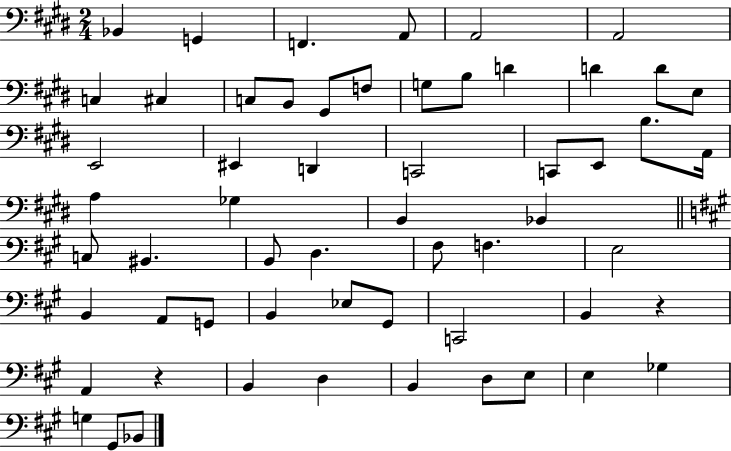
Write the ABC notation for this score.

X:1
T:
M:2/4
L:1/8
K:E clef=bass
_B,,2 =G,,2 | =F,,3 A,, | A,,4 | A,,4 |
=C,2 ^C,2 | =C, B,, G,, =F, | =G, B, =D2 | =D2 =D E, |
E,,4 | ^E,,2 =D,,2 | =C,,4 | =C,, E,, B,3/2 A,,/2 |
A,2 _G,2 | B,,2 _B,,2 ||
K:A clef=bass
=C, ^B,,3 | B,, D,3 | F, =F,3 | E,4 |
B,,2 A,, =G,, | B,,2 _E, G,, | =C,,4 | B,,2 z2 |
A,,2 z2 | B,,2 D,2 | B,,2 D, E, | E,2 _G,2 |
=G,2 ^G,, _B,, |]